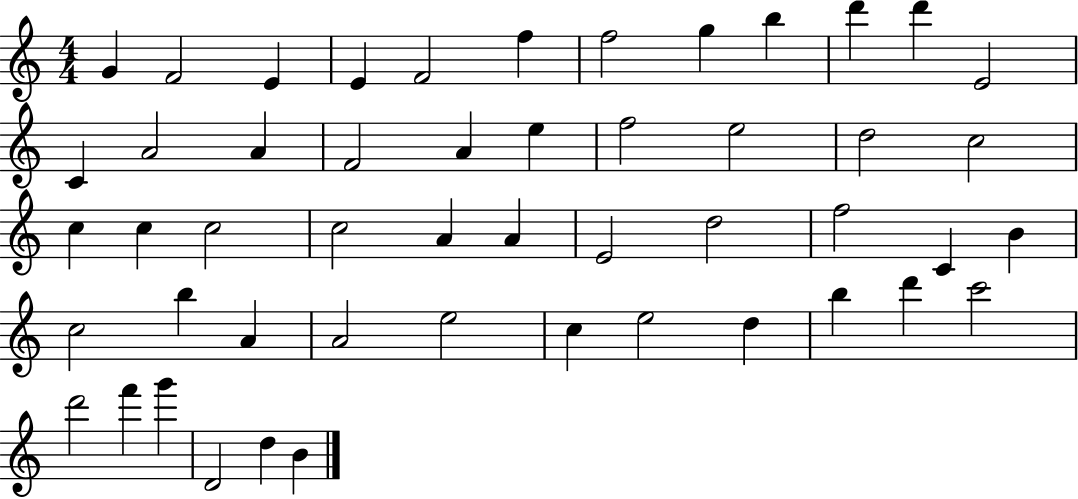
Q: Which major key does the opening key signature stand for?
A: C major